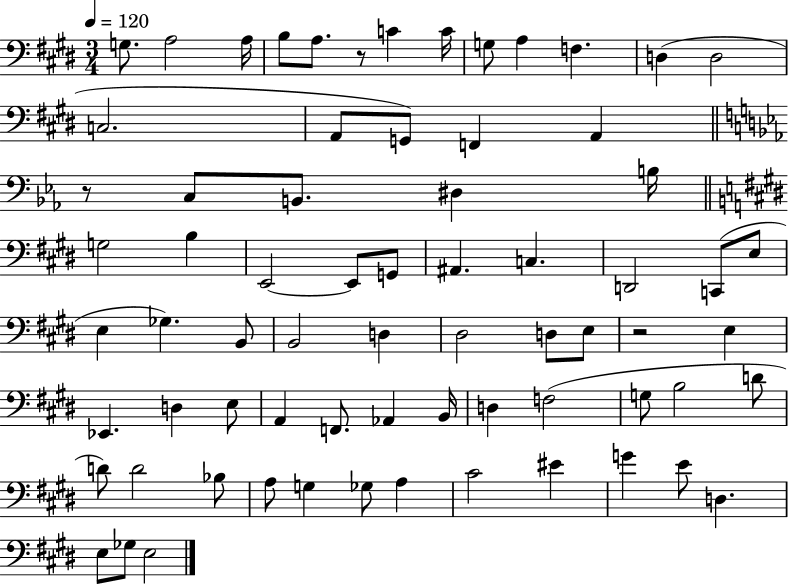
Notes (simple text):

G3/e. A3/h A3/s B3/e A3/e. R/e C4/q C4/s G3/e A3/q F3/q. D3/q D3/h C3/h. A2/e G2/e F2/q A2/q R/e C3/e B2/e. D#3/q B3/s G3/h B3/q E2/h E2/e G2/e A#2/q. C3/q. D2/h C2/e E3/e E3/q Gb3/q. B2/e B2/h D3/q D#3/h D3/e E3/e R/h E3/q Eb2/q. D3/q E3/e A2/q F2/e. Ab2/q B2/s D3/q F3/h G3/e B3/h D4/e D4/e D4/h Bb3/e A3/e G3/q Gb3/e A3/q C#4/h E#4/q G4/q E4/e D3/q. E3/e Gb3/e E3/h